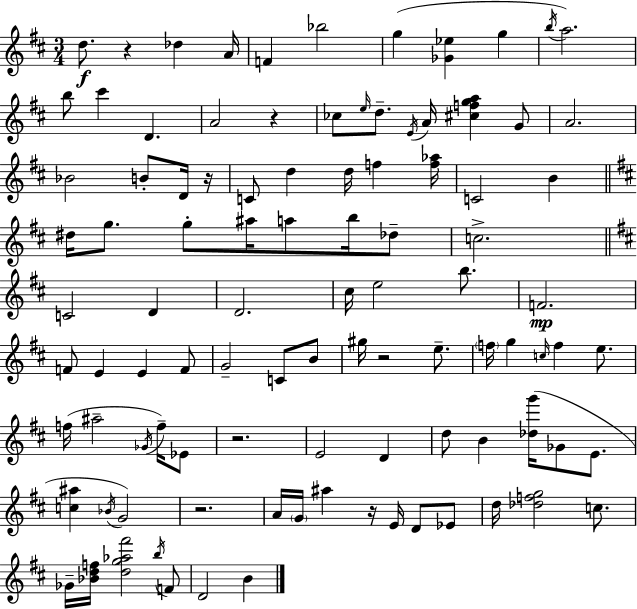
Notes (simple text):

D5/e. R/q Db5/q A4/s F4/q Bb5/h G5/q [Gb4,Eb5]/q G5/q {B5/s} A5/h. B5/e C#6/q D4/q. A4/h R/q Cb5/e {E5/s} D5/e. {E4/s} A4/s [C#5,F5,G5,A5]/q G4/e A4/h. Bb4/h B4/e D4/s R/s C4/e D5/q D5/s F5/q [F5,Ab5]/s C4/h B4/q D#5/s G5/e. G5/e A#5/s A5/e B5/s Db5/e C5/h. C4/h D4/q D4/h. C#5/s E5/h B5/e. F4/h. F4/e E4/q E4/q F4/e G4/h C4/e B4/e G#5/s R/h E5/e. F5/s G5/q {C5/s} F5/q E5/e. F5/s A#5/h {Gb4/s} F5/s Eb4/e R/h. E4/h D4/q D5/e B4/q [Db5,G6]/s Gb4/e E4/e. [C5,A#5]/q {Bb4/s} G4/h R/h. A4/s G4/s A#5/q R/s E4/s D4/e Eb4/e D5/s [Db5,F5,G5]/h C5/e. Gb4/s [Bb4,D5,F5]/s [D5,G5,Ab5,F#6]/h {B5/s} F4/e D4/h B4/q